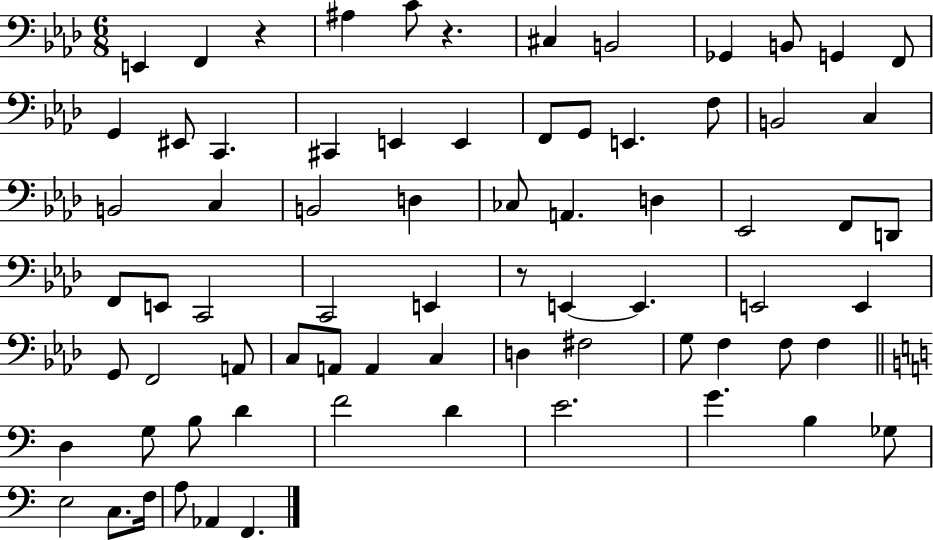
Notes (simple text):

E2/q F2/q R/q A#3/q C4/e R/q. C#3/q B2/h Gb2/q B2/e G2/q F2/e G2/q E#2/e C2/q. C#2/q E2/q E2/q F2/e G2/e E2/q. F3/e B2/h C3/q B2/h C3/q B2/h D3/q Cb3/e A2/q. D3/q Eb2/h F2/e D2/e F2/e E2/e C2/h C2/h E2/q R/e E2/q E2/q. E2/h E2/q G2/e F2/h A2/e C3/e A2/e A2/q C3/q D3/q F#3/h G3/e F3/q F3/e F3/q D3/q G3/e B3/e D4/q F4/h D4/q E4/h. G4/q. B3/q Gb3/e E3/h C3/e. F3/s A3/e Ab2/q F2/q.